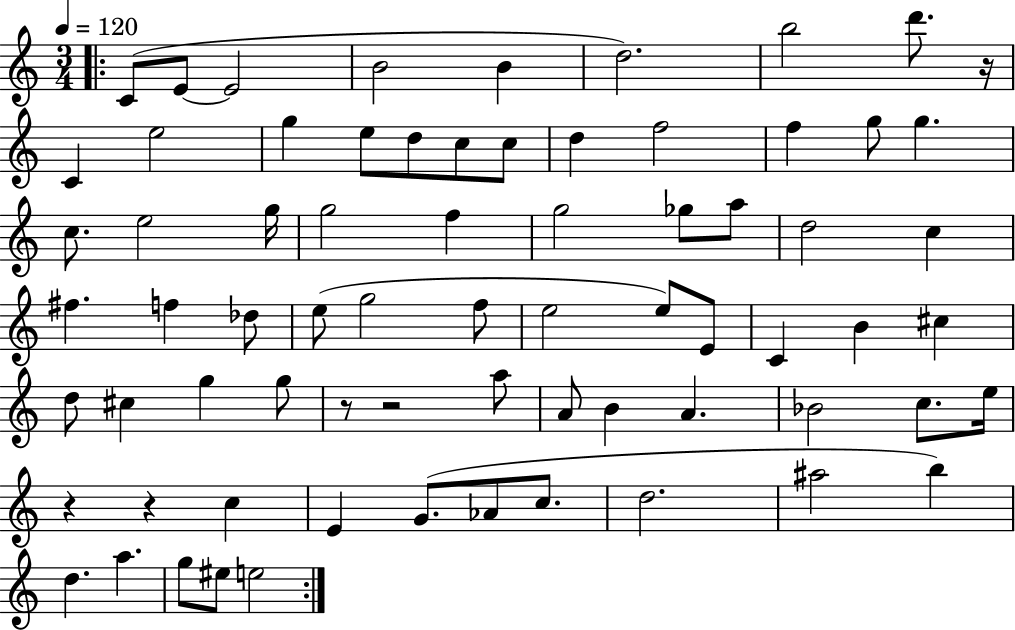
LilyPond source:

{
  \clef treble
  \numericTimeSignature
  \time 3/4
  \key c \major
  \tempo 4 = 120
  \repeat volta 2 { \bar ".|:" c'8( e'8~ e'2 | b'2 b'4 | d''2.) | b''2 d'''8. r16 | \break c'4 e''2 | g''4 e''8 d''8 c''8 c''8 | d''4 f''2 | f''4 g''8 g''4. | \break c''8. e''2 g''16 | g''2 f''4 | g''2 ges''8 a''8 | d''2 c''4 | \break fis''4. f''4 des''8 | e''8( g''2 f''8 | e''2 e''8) e'8 | c'4 b'4 cis''4 | \break d''8 cis''4 g''4 g''8 | r8 r2 a''8 | a'8 b'4 a'4. | bes'2 c''8. e''16 | \break r4 r4 c''4 | e'4 g'8.( aes'8 c''8. | d''2. | ais''2 b''4) | \break d''4. a''4. | g''8 eis''8 e''2 | }
}